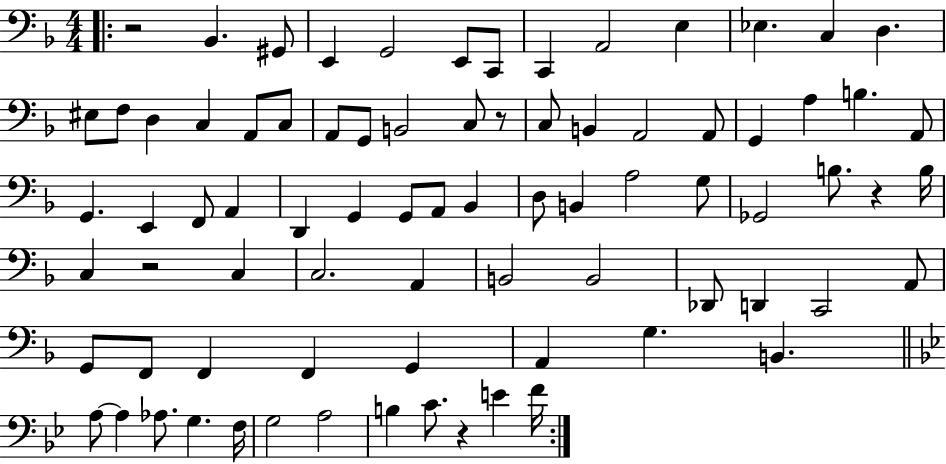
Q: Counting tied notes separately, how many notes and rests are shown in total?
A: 80